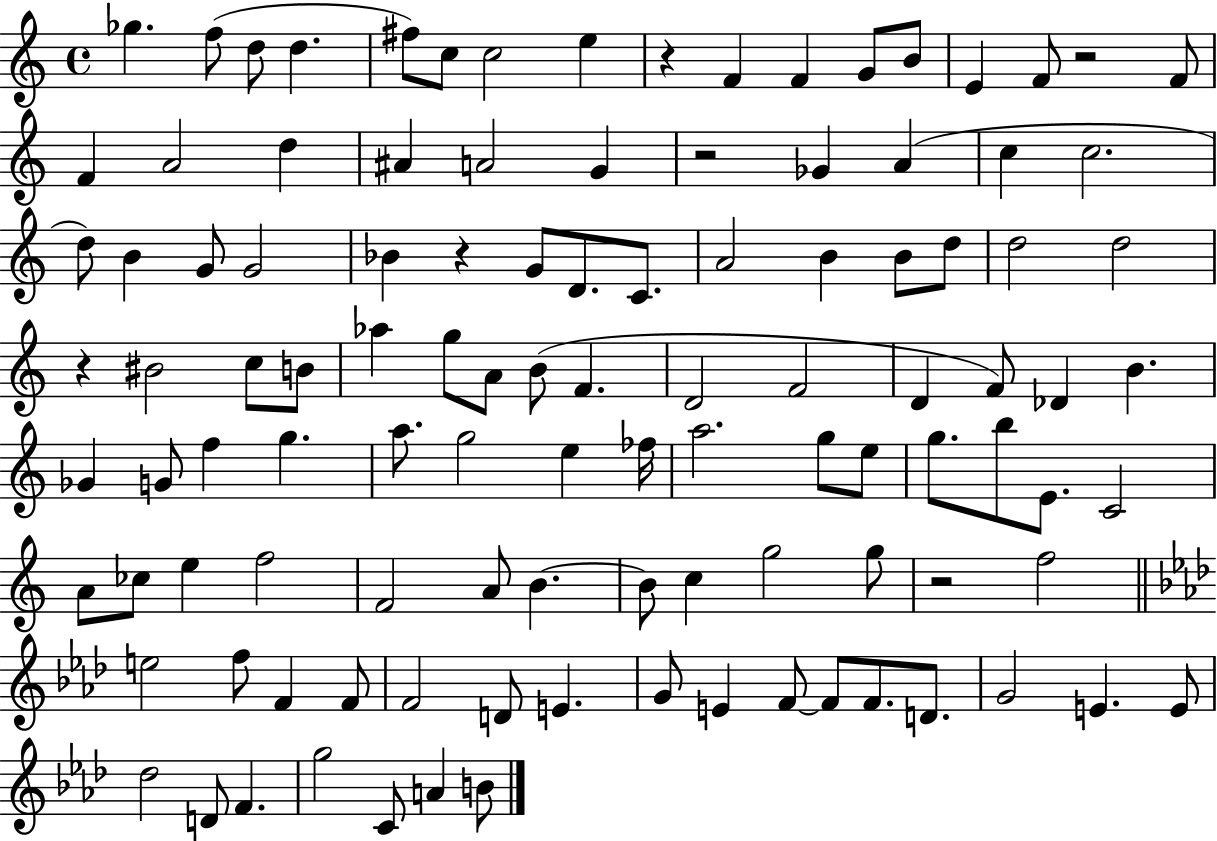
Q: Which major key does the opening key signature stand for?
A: C major